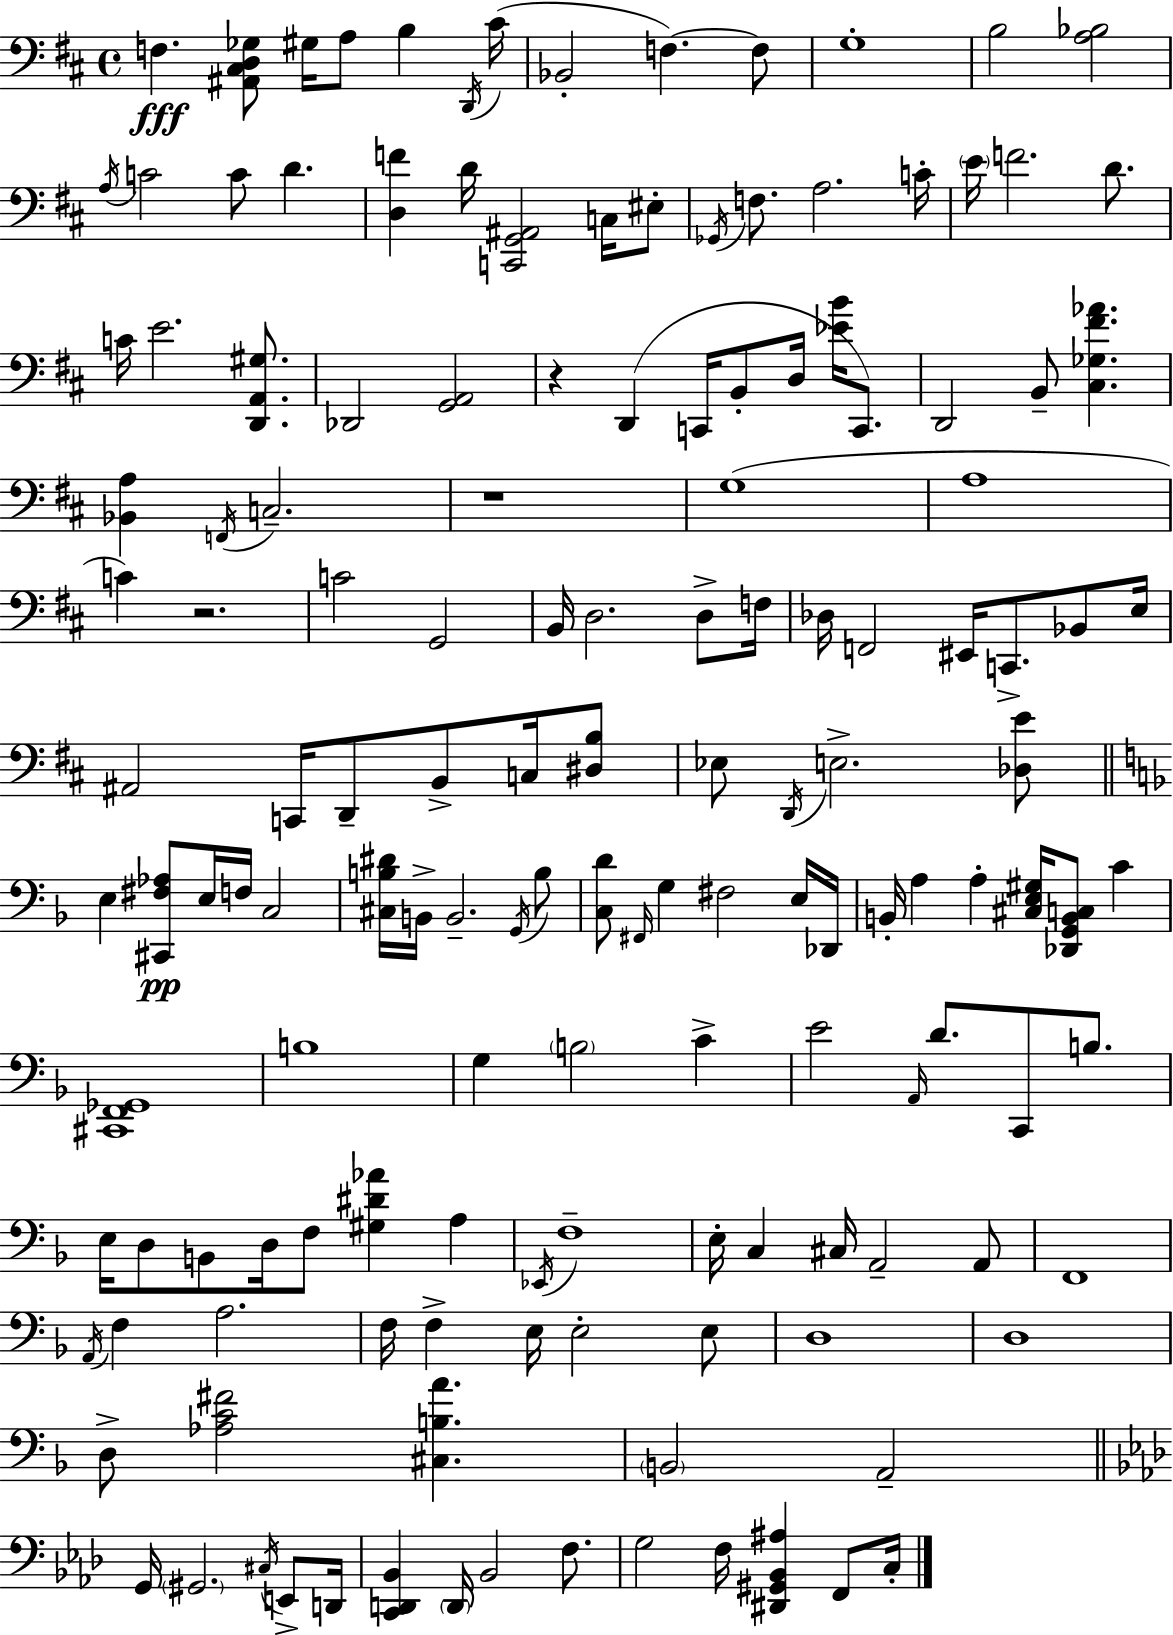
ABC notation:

X:1
T:
M:C
L:1/8
K:D clef=bass
!fff!=F,3 [^A,,C,D,_G,] ^G,/2 =A, B,2 {/D,,/2} (C/2 | ._B,,4 =F,3-) =F, | .G,8 | B,4 [A,_B,]4 |
{/A,/2} =C4 =C D3 | [D,=F]2 D/2 [=C,,G,,^A,,]4 =C,/2 .^E, | {/_G,,/2} =F,3/2 A,6 .=C/2 | E/2 =F6 D3/2 |
=C/2 E6 [D,,A,,^G,]3/2 | _D,,4 [G,,A,,]4 | z2 (D,,2 =C,,/2 .B,, D,/2 [_EB]/2 =C,,3/2) | D,,4 !tenuto!B,, [C,_G,F_A]3 |
[_B,,A,]2 {/=F,,/2} !tenuto!=C,6 | z8 | (G,8 | A,8 |
=C2) z6 | =C4 G,,4 | B,,/2 D,6 !accent!D, =F,/2 | _D,/2 =F,,4 ^E,,/2 !accent!=C,,3/2 _B,, =E,/2 |
^A,,4 =C,,/2 !tenuto!D,, !accent!B,, =C,/2 [^D,B,] | _E, {/D,,/2} !accent!=E,6 [_D,=E] ||
K:Dm clef=bass
E,2 !pp![^C,,^F,_A,] E,/2 =F,/2 =C,4 | [^C,=B,^D]/2 !accent!=B,,/2 !tenuto!=B,,6 {/G,,/2} =B, | [C,D] {^F,,/2} G,2 ^F,4 E,/2 _D,,/2 | .=B,,/2 A,2 .A,2 [^C,E,^G,]/2 [_D,,=G,,=B,,=C,] =C2 |
[^C,,F,,_G,,]8 | =B,8 | G,2 =B,4 !accent!C2 | E4 {A,,/2} D3/2 C,, =B,3/2 |
E,/2 D, =B,, D,/2 F, [^G,^D_A]2 =A,2 | {/_E,,/2} !tenuto!F,8 | .E,/2 C,2 ^C,/2 !tenuto!A,,4 A,, | F,,8 |
{/A,,/2} F,2 A,6 | F,/2 !accent!F,2 E,/2 .E,4 E, | D,8 | D,8 |
!accent!D, [_A,C^F]4 [^C,=B,=A]3 | =B,,4 !tenuto!A,,4 ||
K:Ab clef=bass
G,,/2 ^G,,6 {/^C,/2} !accent!=E,, =D,,/2 | [C,,=D,,B,,]2 =D,,/2 B,,4 F,3/2 | G,4 F,/2 [^D,,^G,,B,,^A,]2 F,, .C,/2 |]